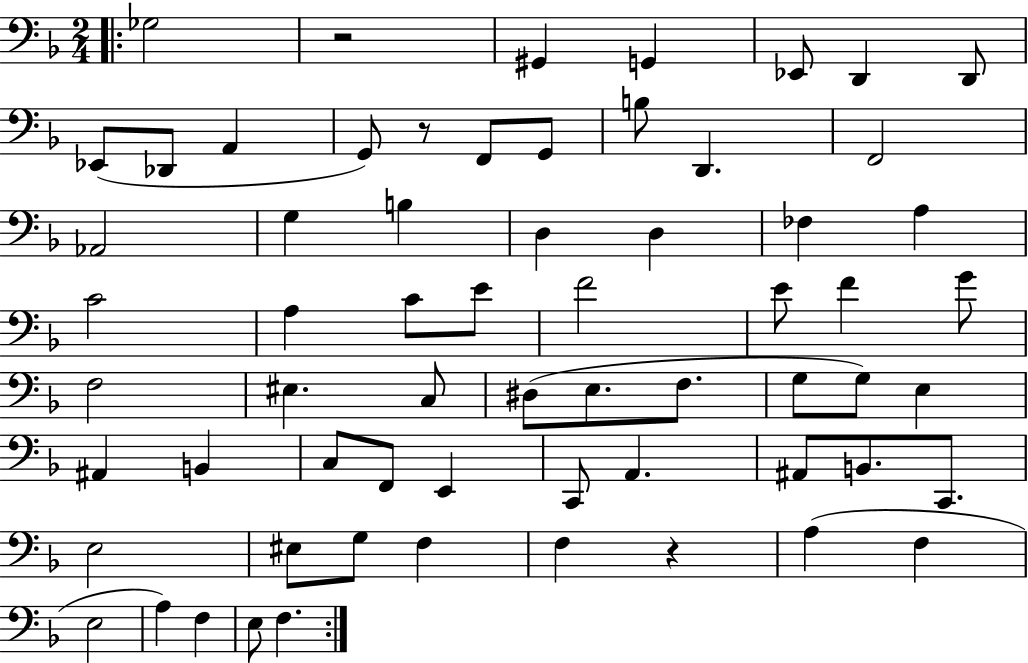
Gb3/h R/h G#2/q G2/q Eb2/e D2/q D2/e Eb2/e Db2/e A2/q G2/e R/e F2/e G2/e B3/e D2/q. F2/h Ab2/h G3/q B3/q D3/q D3/q Fb3/q A3/q C4/h A3/q C4/e E4/e F4/h E4/e F4/q G4/e F3/h E#3/q. C3/e D#3/e E3/e. F3/e. G3/e G3/e E3/q A#2/q B2/q C3/e F2/e E2/q C2/e A2/q. A#2/e B2/e. C2/e. E3/h E#3/e G3/e F3/q F3/q R/q A3/q F3/q E3/h A3/q F3/q E3/e F3/q.